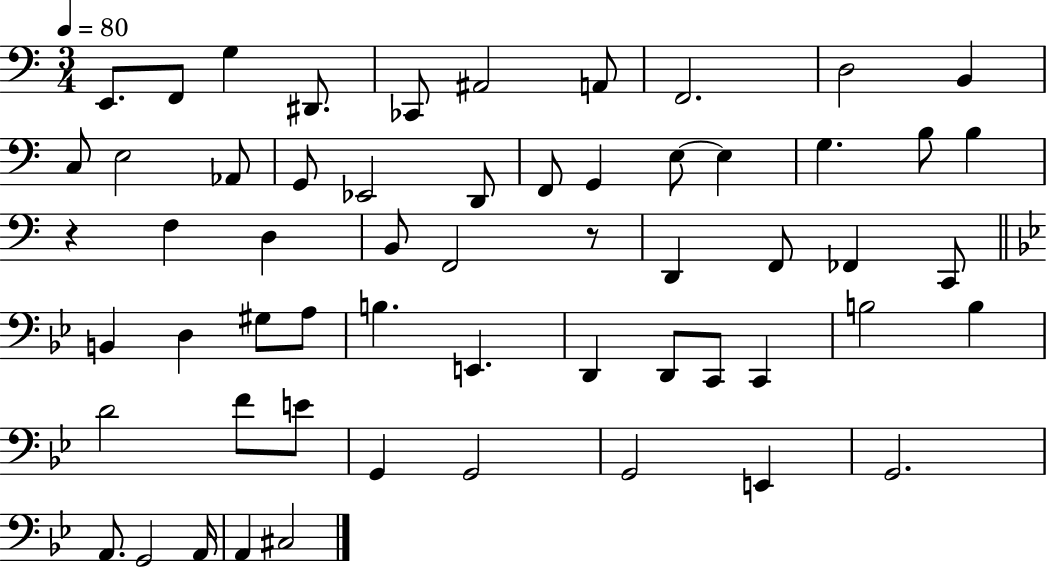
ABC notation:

X:1
T:
M:3/4
L:1/8
Q:1/4=80
K:C clef=bass
E,,3/2 F,, G,2 ^D,,3/2 | _C,, ^A,,4 =A,, | F,,6 | D,4 B,,2 |
C, E,4 _A,, | G,, _E,,4 D,, | F,, G,,2 E,- E,2 | G,3 B, B,2 |
z2 F,2 D,2 | B,, F,,4 z | D,,2 F,, _F,,2 C,, ||
K:Gm clef=bass
=B,,2 D,2 ^G, A, | =B,3 =E,,3 | D,,2 D,, C,, C,,2 | =B,4 =B,2 |
D4 F =E | G,,2 G,,4 | G,,4 =E,,2 | G,,6 |
A,,3/2 G,,4 A,,/2 | A,,2 ^C,4 |]